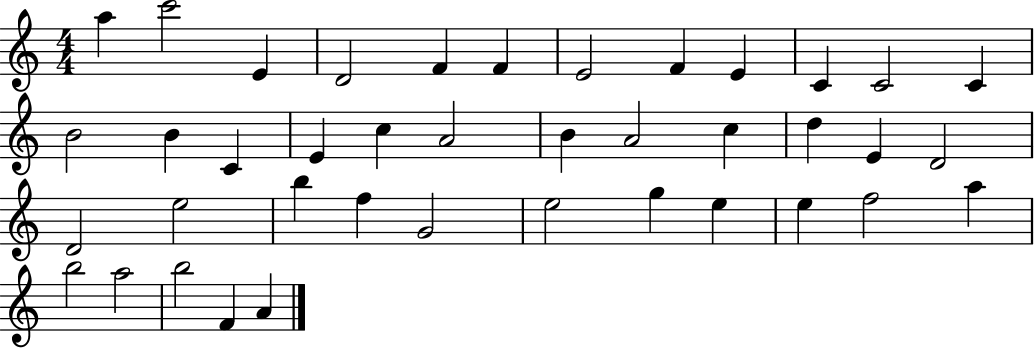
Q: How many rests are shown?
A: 0